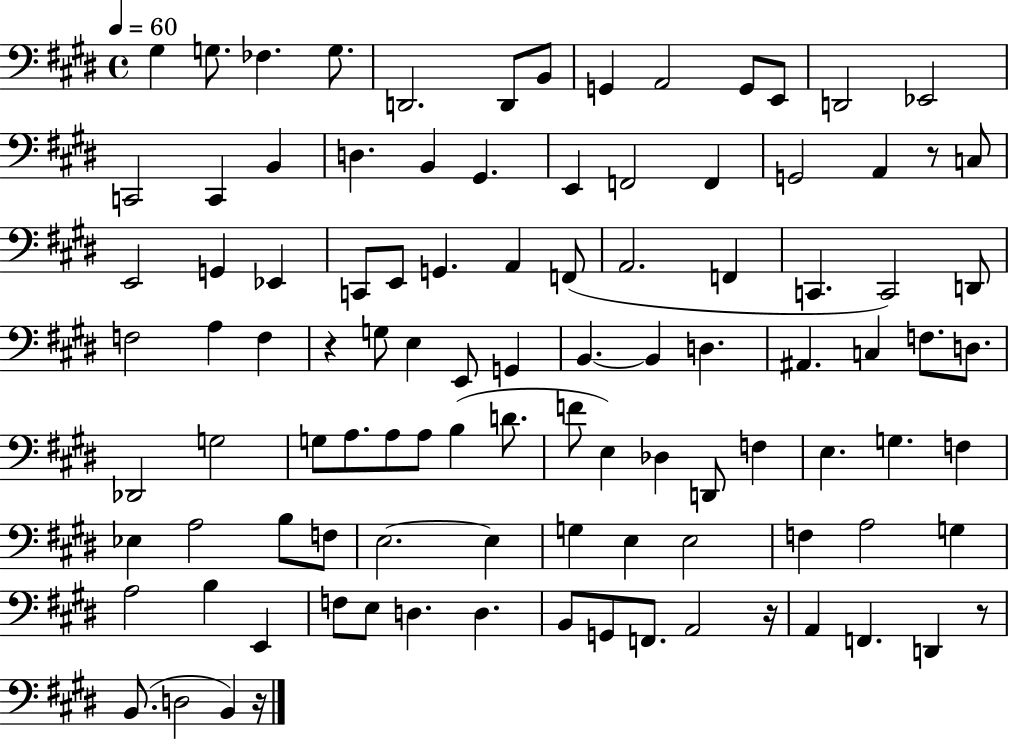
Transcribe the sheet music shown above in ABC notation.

X:1
T:
M:C
L:1/8
Q:1/4=60
K:E clef=bass
G,2 =G,3/2 _F,3 =G,3/2 | =D,,6 =D,, B,, | =G,,2 A,,4 =G,, E,, | =D,,4 _E,,4 |
=C,,4 =C,,2 B,,2 | =D,3 B,,2 G,,3 | E,,2 =F,,4 =F,,2 | =G,,4 A,,2 z =C, |
E,,4 =G,,2 _E,,2 | =C,, E,, =G,,3 A,,2 (=F,, | A,,6 =F,,2 | =C,,3 =C,,4) =D,, |
=F,4 A,2 =F,2 | z2 =G, E,2 E,, =G,,2 | B,,3- B,,2 =D,3 | ^A,,3 =C,2 =F,3/2 =D,3/2 |
_D,,4 =G,4 | =G, A,3/2 A, A, (B,2 =D3/2 | =F E,2) _D,2 =D,, =F,2 | E,3 =G,3 =F,2 |
_E,2 A,4 B, =F, | E,6- E,2 | =G,2 E,2 E,4 | =F,2 A,4 =G,2 |
A,4 B,2 E,,2 | =F, E, =D,3 =D,3 | B,, =G,, =F,,3/2 A,,4 z/2 | A,,2 =F,,3 =D,,2 z |
(B,,3/2 =D,4 B,,2) z/2 |]